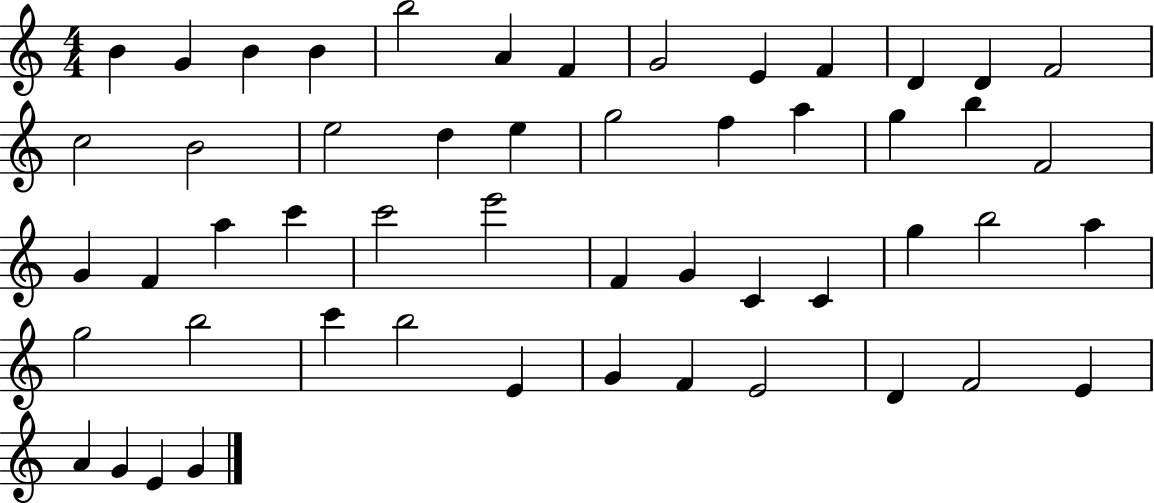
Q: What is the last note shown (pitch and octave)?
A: G4